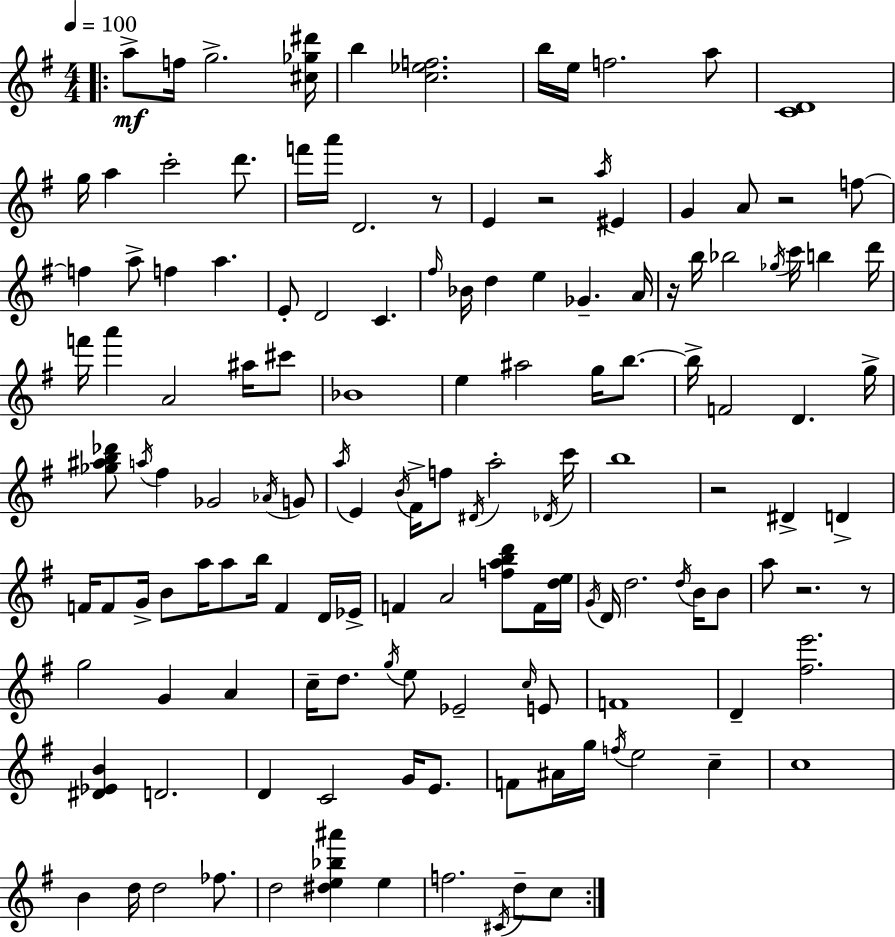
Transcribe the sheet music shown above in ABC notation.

X:1
T:
M:4/4
L:1/8
Q:1/4=100
K:Em
|: !mf!!accent!a =f/2 !accent!g6 [^c_g^d']/2 | b2 [c_e=f]6 | b/2 e/2 =f6 a | [CD]8 |
g/2 a2 .c'4 d'3/2 | =f'/2 a'/2 D6 z | E2 z4 {/a/2} ^E2 | G2 A z4 =f- |
=f2 !accent!a =f2 a3 | .E D4 C3 | {f/2} _B/2 d2 e2 !tenuto!_G3 A/2 | z/2 b/2 _b4 {/_g/2} c'/2 =b2 d'/2 |
=f'/2 a'2 A4 ^a/2 ^c' | _B8 | e2 ^a4 g/2 b3/2- | !accent!b/2 =F4 D3 !accent!g/2 |
[_g^ab_d'] {/=a/2} f2 _G4 {/_A/2} =G | {/a/2} E2 {/B/2} !accent!F/2 =f {/^D/2} .a4 {/_D/2} c'/2 | b8 | z4 !accent!^D2 !accent!=D2 |
=F/2 =F !accent!G/2 B a/2 a b/2 =F2 D/2 !accent!_E/2 | =F2 A4 [=fabd'] =F/2 [de]/2 | {/G/2} D/2 d6 {/d/2} B/2 B | a z6 z |
g4 G2 A2 | !tenuto!c/2 d3/2 {/g/2} e !tenuto!_E4 {c/2} =E | =F8 | !tenuto!D2 [fe']6 |
[^D_EB]2 =D6 | D2 C4 G/2 E3/2 | =F ^A/2 g/2 {/=f/2} e4 !tenuto!c2 | c8 |
B2 d/2 d4 _f3/2 | d4 [^de_b^a']2 e2 | =f6 {/^C/2} !tenuto!d =c :|